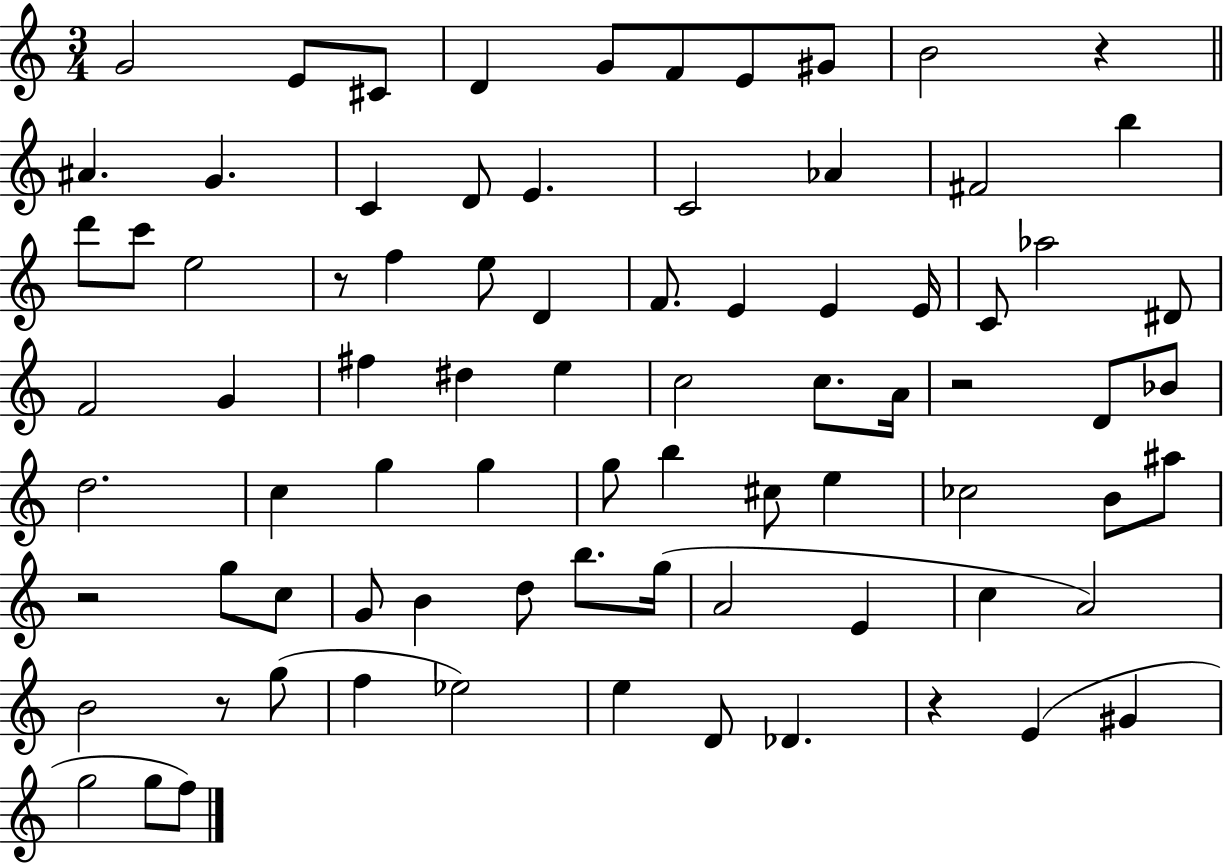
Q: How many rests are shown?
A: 6